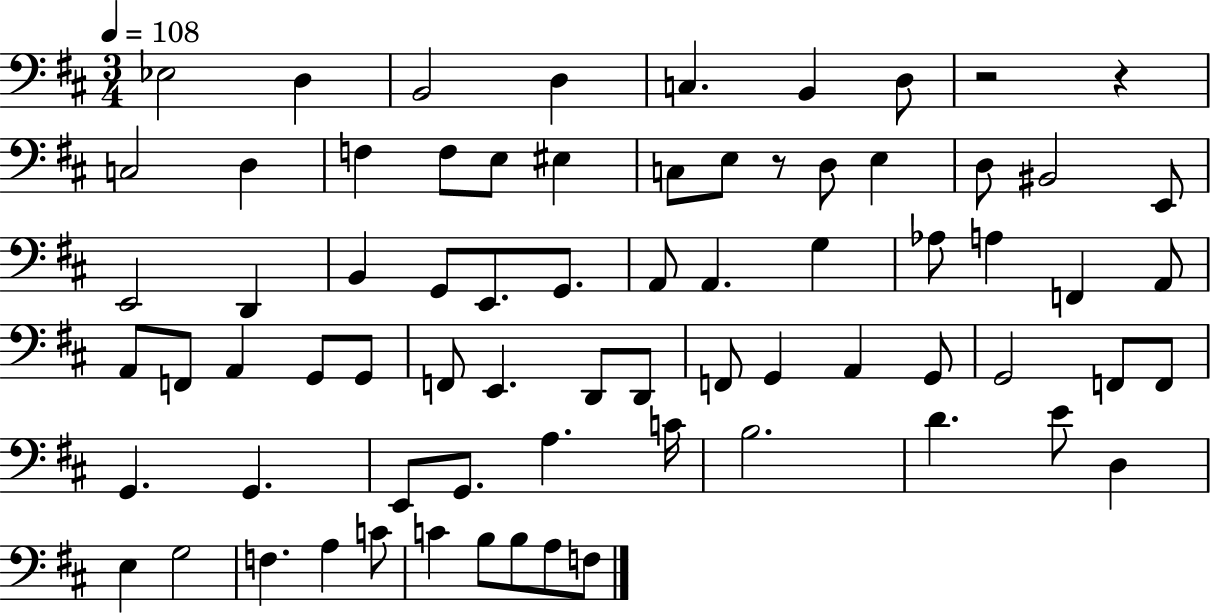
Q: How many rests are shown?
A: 3